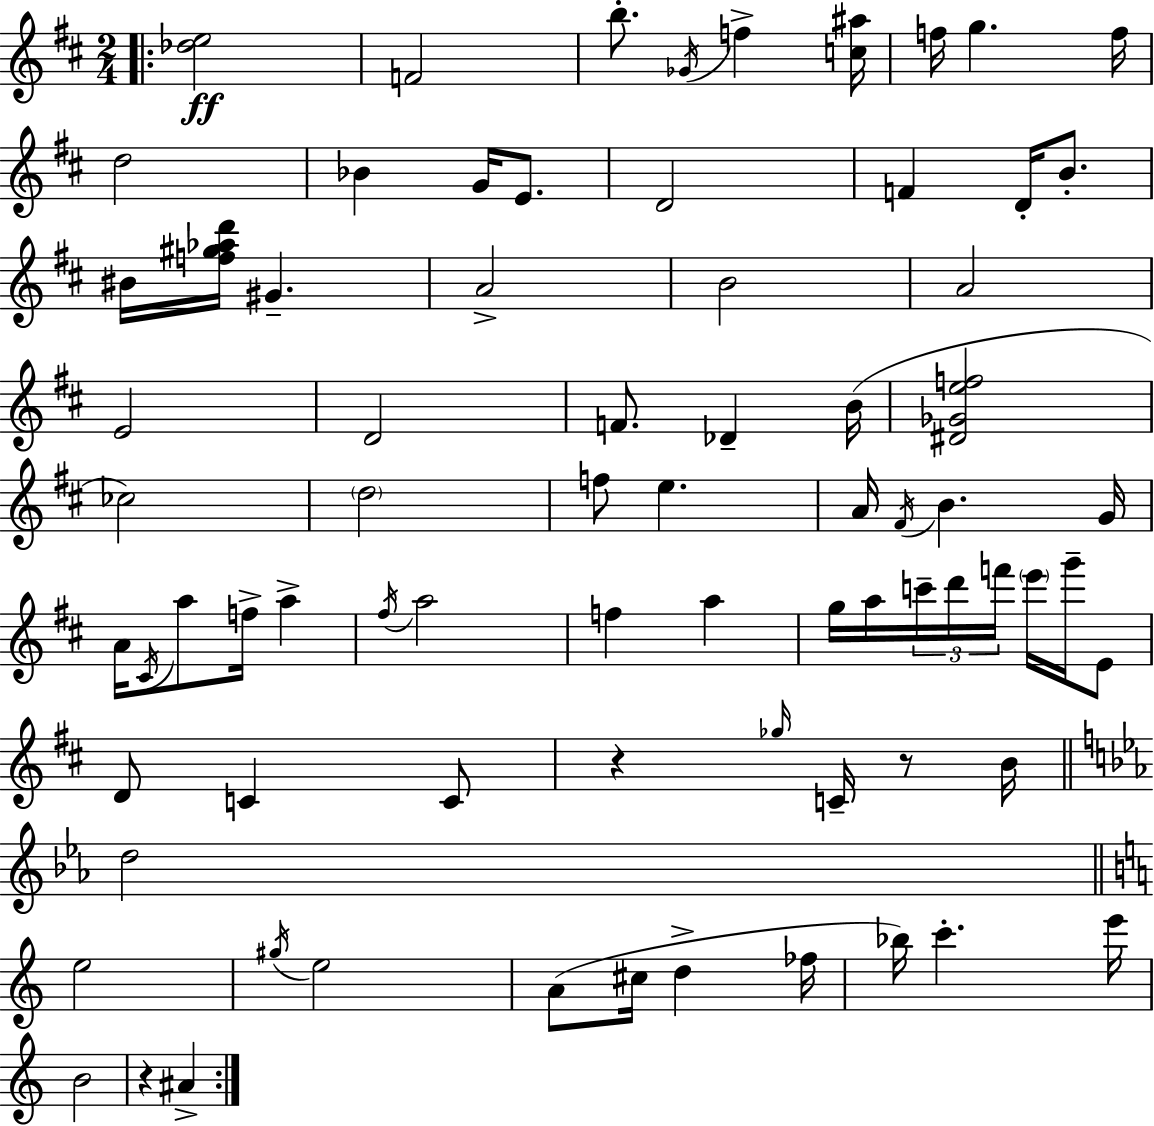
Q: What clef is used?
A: treble